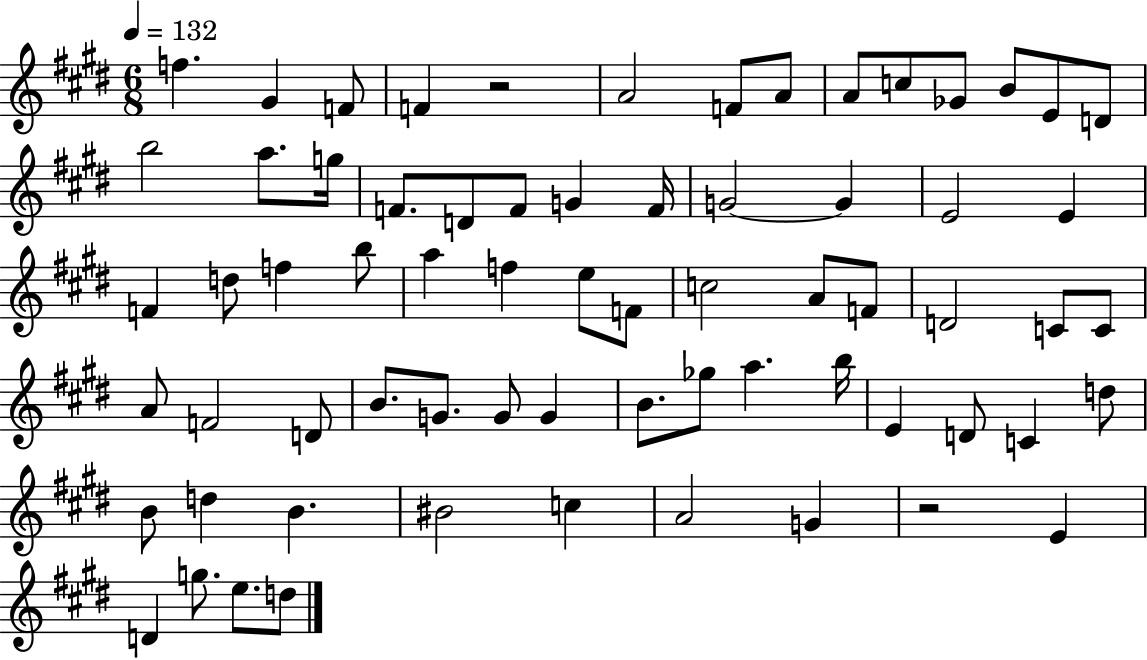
F5/q. G#4/q F4/e F4/q R/h A4/h F4/e A4/e A4/e C5/e Gb4/e B4/e E4/e D4/e B5/h A5/e. G5/s F4/e. D4/e F4/e G4/q F4/s G4/h G4/q E4/h E4/q F4/q D5/e F5/q B5/e A5/q F5/q E5/e F4/e C5/h A4/e F4/e D4/h C4/e C4/e A4/e F4/h D4/e B4/e. G4/e. G4/e G4/q B4/e. Gb5/e A5/q. B5/s E4/q D4/e C4/q D5/e B4/e D5/q B4/q. B#4/h C5/q A4/h G4/q R/h E4/q D4/q G5/e. E5/e. D5/e